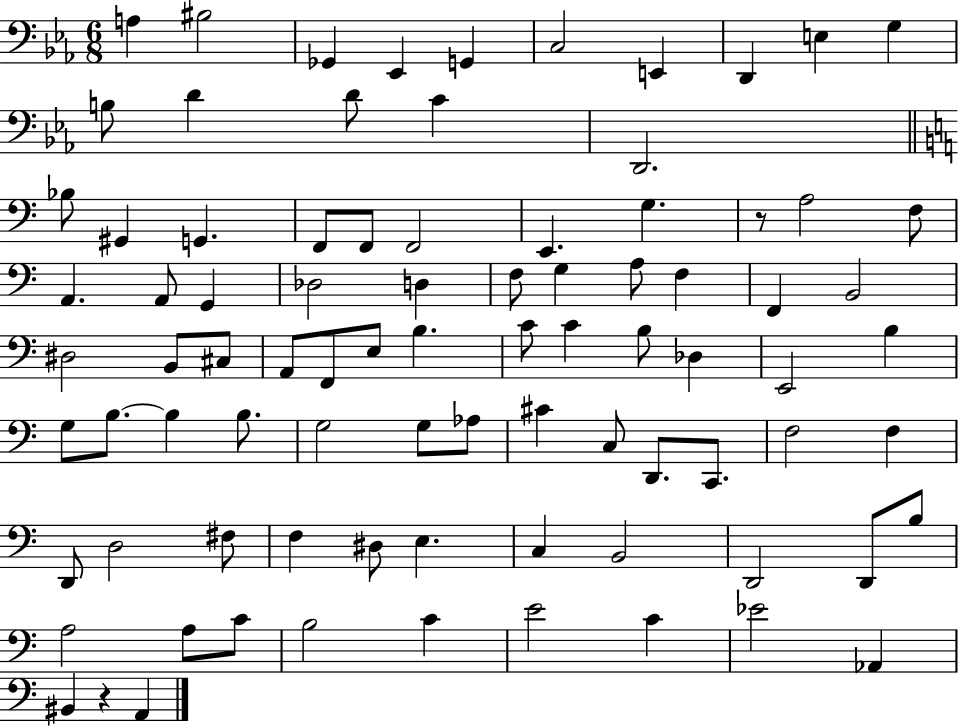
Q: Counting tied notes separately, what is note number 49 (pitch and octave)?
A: B3